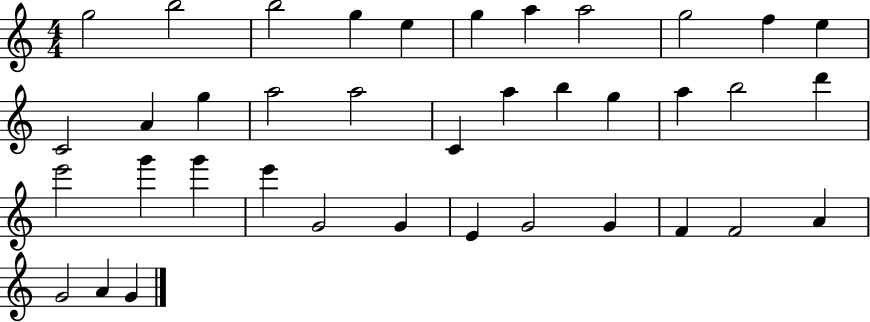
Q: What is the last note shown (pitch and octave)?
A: G4